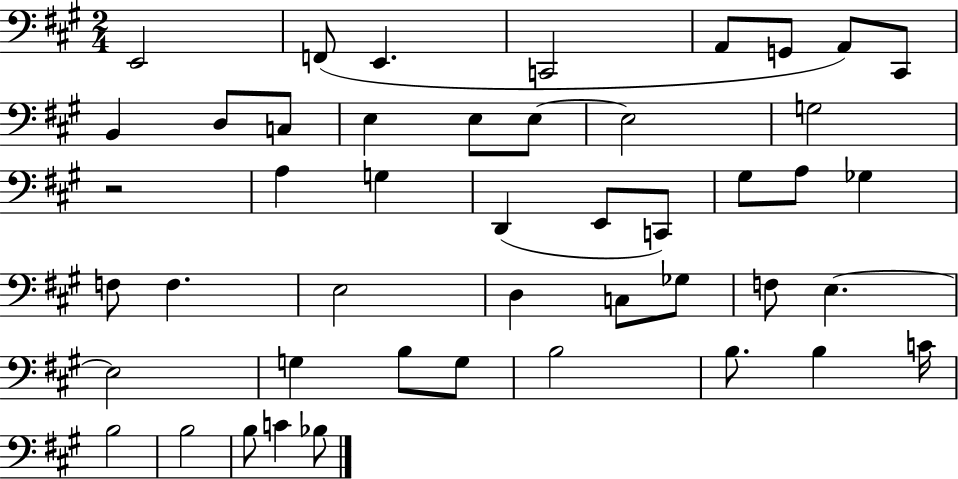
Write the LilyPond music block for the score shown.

{
  \clef bass
  \numericTimeSignature
  \time 2/4
  \key a \major
  e,2 | f,8( e,4. | c,2 | a,8 g,8 a,8) cis,8 | \break b,4 d8 c8 | e4 e8 e8~ | e2 | g2 | \break r2 | a4 g4 | d,4( e,8 c,8) | gis8 a8 ges4 | \break f8 f4. | e2 | d4 c8 ges8 | f8 e4.~ | \break e2 | g4 b8 g8 | b2 | b8. b4 c'16 | \break b2 | b2 | b8 c'4 bes8 | \bar "|."
}